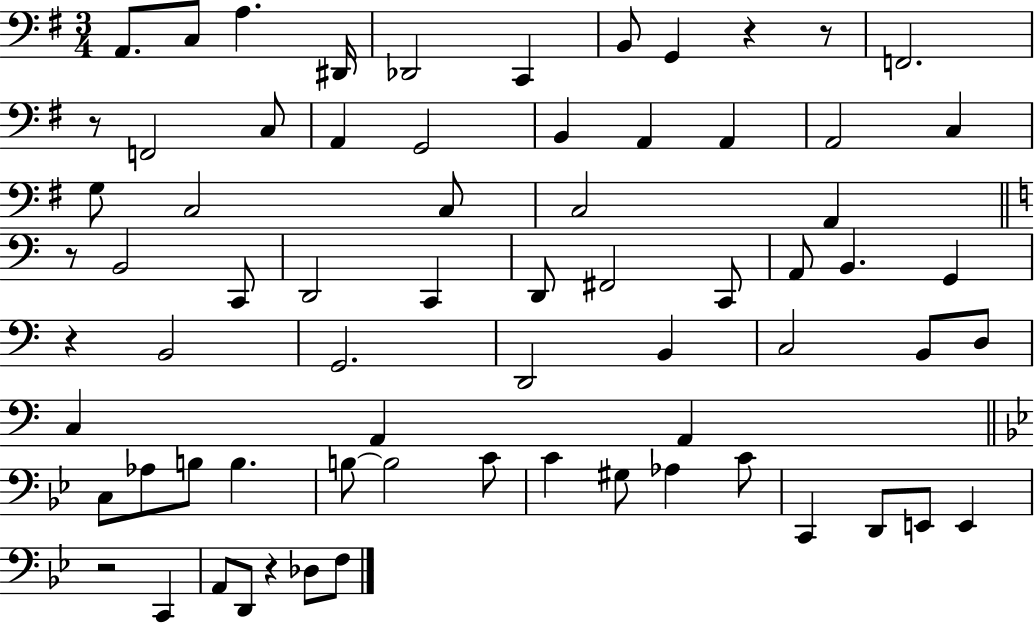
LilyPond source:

{
  \clef bass
  \numericTimeSignature
  \time 3/4
  \key g \major
  a,8. c8 a4. dis,16 | des,2 c,4 | b,8 g,4 r4 r8 | f,2. | \break r8 f,2 c8 | a,4 g,2 | b,4 a,4 a,4 | a,2 c4 | \break g8 c2 c8 | c2 a,4 | \bar "||" \break \key a \minor r8 b,2 c,8 | d,2 c,4 | d,8 fis,2 c,8 | a,8 b,4. g,4 | \break r4 b,2 | g,2. | d,2 b,4 | c2 b,8 d8 | \break c4 a,4 a,4 | \bar "||" \break \key bes \major c8 aes8 b8 b4. | b8~ b2 c'8 | c'4 gis8 aes4 c'8 | c,4 d,8 e,8 e,4 | \break r2 c,4 | a,8 d,8 r4 des8 f8 | \bar "|."
}